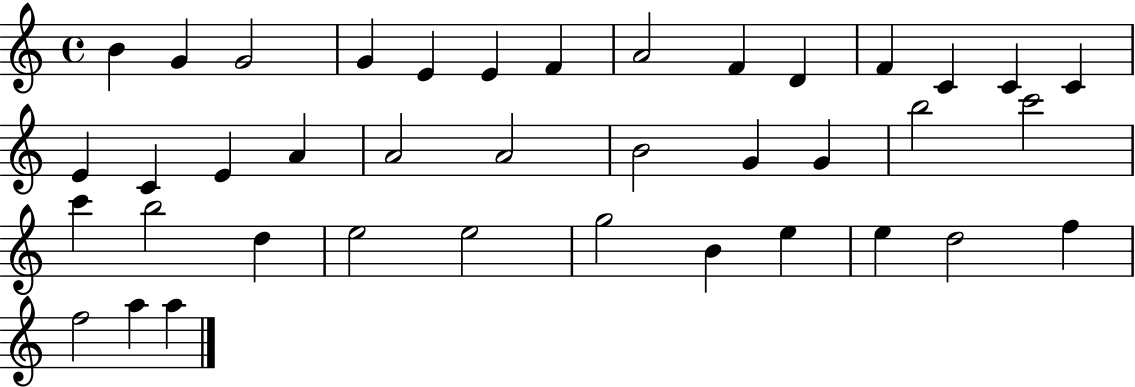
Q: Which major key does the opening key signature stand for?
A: C major